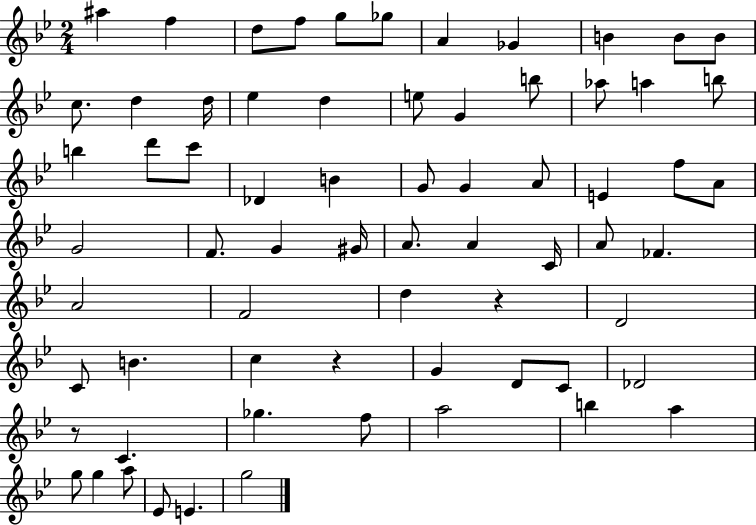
{
  \clef treble
  \numericTimeSignature
  \time 2/4
  \key bes \major
  ais''4 f''4 | d''8 f''8 g''8 ges''8 | a'4 ges'4 | b'4 b'8 b'8 | \break c''8. d''4 d''16 | ees''4 d''4 | e''8 g'4 b''8 | aes''8 a''4 b''8 | \break b''4 d'''8 c'''8 | des'4 b'4 | g'8 g'4 a'8 | e'4 f''8 a'8 | \break g'2 | f'8. g'4 gis'16 | a'8. a'4 c'16 | a'8 fes'4. | \break a'2 | f'2 | d''4 r4 | d'2 | \break c'8 b'4. | c''4 r4 | g'4 d'8 c'8 | des'2 | \break r8 c'4. | ges''4. f''8 | a''2 | b''4 a''4 | \break g''8 g''4 a''8 | ees'8 e'4. | g''2 | \bar "|."
}